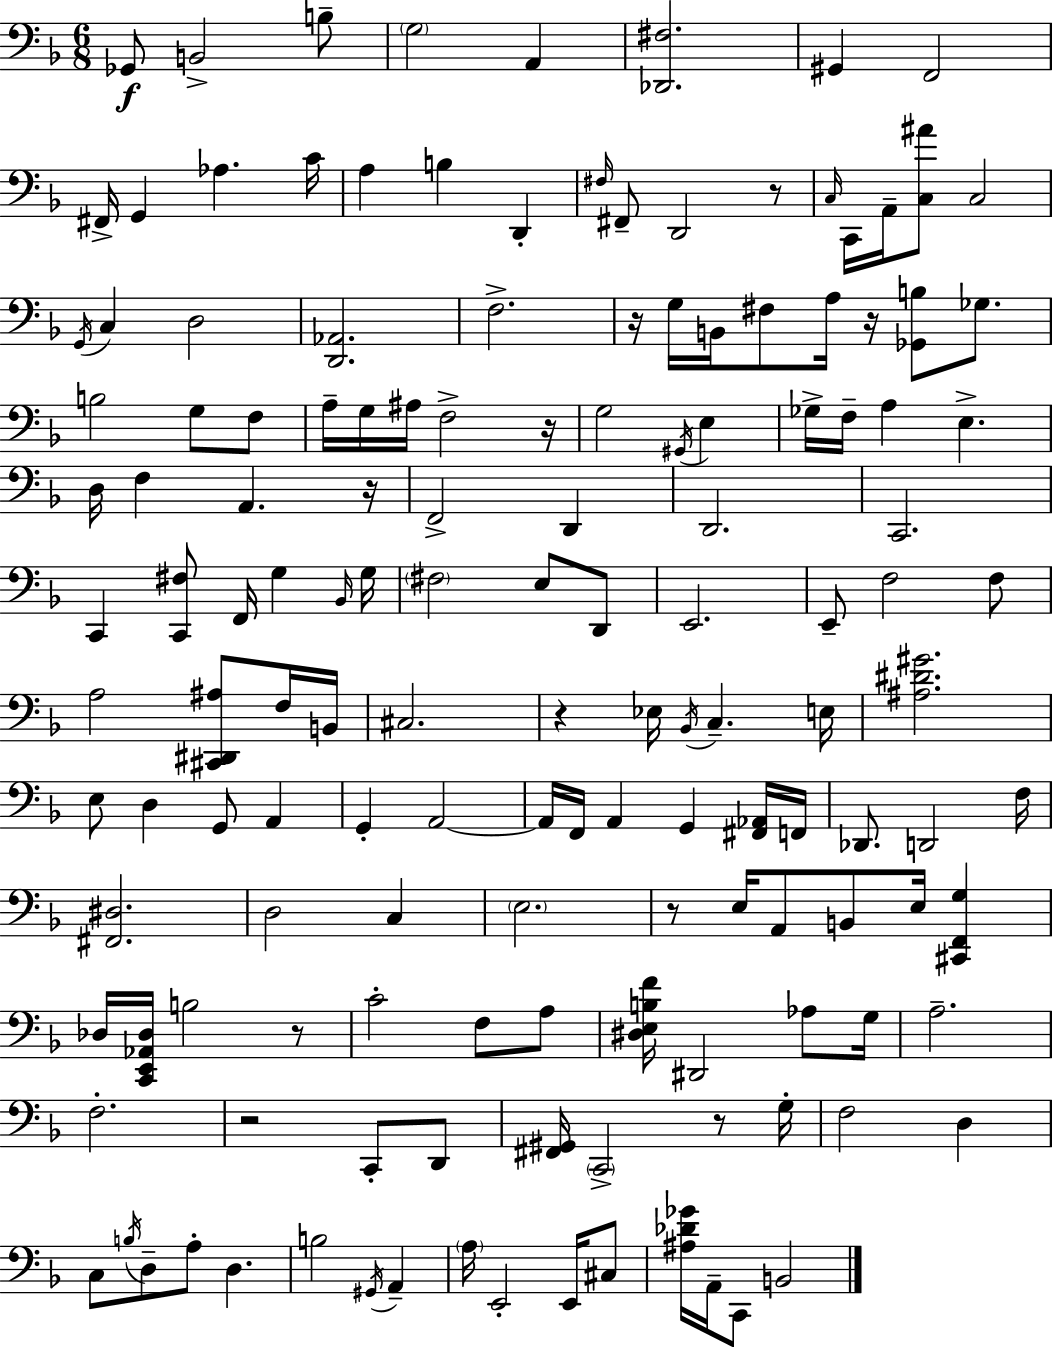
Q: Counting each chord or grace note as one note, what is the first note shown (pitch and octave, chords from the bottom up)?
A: Gb2